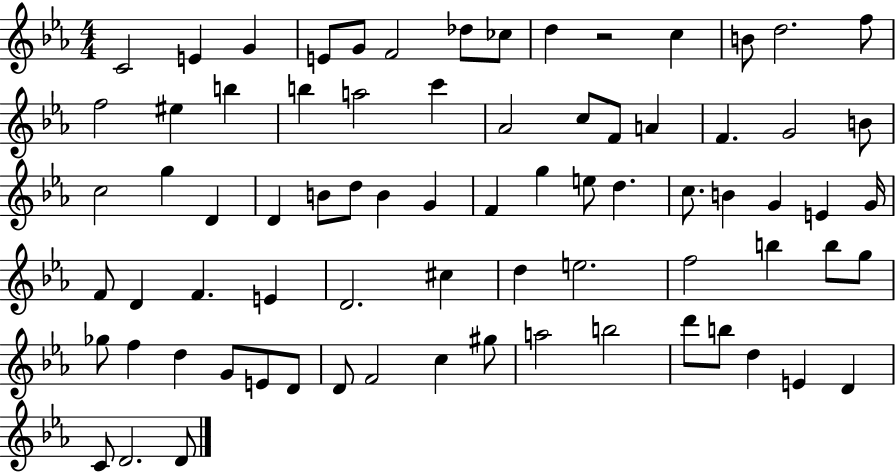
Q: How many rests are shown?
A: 1